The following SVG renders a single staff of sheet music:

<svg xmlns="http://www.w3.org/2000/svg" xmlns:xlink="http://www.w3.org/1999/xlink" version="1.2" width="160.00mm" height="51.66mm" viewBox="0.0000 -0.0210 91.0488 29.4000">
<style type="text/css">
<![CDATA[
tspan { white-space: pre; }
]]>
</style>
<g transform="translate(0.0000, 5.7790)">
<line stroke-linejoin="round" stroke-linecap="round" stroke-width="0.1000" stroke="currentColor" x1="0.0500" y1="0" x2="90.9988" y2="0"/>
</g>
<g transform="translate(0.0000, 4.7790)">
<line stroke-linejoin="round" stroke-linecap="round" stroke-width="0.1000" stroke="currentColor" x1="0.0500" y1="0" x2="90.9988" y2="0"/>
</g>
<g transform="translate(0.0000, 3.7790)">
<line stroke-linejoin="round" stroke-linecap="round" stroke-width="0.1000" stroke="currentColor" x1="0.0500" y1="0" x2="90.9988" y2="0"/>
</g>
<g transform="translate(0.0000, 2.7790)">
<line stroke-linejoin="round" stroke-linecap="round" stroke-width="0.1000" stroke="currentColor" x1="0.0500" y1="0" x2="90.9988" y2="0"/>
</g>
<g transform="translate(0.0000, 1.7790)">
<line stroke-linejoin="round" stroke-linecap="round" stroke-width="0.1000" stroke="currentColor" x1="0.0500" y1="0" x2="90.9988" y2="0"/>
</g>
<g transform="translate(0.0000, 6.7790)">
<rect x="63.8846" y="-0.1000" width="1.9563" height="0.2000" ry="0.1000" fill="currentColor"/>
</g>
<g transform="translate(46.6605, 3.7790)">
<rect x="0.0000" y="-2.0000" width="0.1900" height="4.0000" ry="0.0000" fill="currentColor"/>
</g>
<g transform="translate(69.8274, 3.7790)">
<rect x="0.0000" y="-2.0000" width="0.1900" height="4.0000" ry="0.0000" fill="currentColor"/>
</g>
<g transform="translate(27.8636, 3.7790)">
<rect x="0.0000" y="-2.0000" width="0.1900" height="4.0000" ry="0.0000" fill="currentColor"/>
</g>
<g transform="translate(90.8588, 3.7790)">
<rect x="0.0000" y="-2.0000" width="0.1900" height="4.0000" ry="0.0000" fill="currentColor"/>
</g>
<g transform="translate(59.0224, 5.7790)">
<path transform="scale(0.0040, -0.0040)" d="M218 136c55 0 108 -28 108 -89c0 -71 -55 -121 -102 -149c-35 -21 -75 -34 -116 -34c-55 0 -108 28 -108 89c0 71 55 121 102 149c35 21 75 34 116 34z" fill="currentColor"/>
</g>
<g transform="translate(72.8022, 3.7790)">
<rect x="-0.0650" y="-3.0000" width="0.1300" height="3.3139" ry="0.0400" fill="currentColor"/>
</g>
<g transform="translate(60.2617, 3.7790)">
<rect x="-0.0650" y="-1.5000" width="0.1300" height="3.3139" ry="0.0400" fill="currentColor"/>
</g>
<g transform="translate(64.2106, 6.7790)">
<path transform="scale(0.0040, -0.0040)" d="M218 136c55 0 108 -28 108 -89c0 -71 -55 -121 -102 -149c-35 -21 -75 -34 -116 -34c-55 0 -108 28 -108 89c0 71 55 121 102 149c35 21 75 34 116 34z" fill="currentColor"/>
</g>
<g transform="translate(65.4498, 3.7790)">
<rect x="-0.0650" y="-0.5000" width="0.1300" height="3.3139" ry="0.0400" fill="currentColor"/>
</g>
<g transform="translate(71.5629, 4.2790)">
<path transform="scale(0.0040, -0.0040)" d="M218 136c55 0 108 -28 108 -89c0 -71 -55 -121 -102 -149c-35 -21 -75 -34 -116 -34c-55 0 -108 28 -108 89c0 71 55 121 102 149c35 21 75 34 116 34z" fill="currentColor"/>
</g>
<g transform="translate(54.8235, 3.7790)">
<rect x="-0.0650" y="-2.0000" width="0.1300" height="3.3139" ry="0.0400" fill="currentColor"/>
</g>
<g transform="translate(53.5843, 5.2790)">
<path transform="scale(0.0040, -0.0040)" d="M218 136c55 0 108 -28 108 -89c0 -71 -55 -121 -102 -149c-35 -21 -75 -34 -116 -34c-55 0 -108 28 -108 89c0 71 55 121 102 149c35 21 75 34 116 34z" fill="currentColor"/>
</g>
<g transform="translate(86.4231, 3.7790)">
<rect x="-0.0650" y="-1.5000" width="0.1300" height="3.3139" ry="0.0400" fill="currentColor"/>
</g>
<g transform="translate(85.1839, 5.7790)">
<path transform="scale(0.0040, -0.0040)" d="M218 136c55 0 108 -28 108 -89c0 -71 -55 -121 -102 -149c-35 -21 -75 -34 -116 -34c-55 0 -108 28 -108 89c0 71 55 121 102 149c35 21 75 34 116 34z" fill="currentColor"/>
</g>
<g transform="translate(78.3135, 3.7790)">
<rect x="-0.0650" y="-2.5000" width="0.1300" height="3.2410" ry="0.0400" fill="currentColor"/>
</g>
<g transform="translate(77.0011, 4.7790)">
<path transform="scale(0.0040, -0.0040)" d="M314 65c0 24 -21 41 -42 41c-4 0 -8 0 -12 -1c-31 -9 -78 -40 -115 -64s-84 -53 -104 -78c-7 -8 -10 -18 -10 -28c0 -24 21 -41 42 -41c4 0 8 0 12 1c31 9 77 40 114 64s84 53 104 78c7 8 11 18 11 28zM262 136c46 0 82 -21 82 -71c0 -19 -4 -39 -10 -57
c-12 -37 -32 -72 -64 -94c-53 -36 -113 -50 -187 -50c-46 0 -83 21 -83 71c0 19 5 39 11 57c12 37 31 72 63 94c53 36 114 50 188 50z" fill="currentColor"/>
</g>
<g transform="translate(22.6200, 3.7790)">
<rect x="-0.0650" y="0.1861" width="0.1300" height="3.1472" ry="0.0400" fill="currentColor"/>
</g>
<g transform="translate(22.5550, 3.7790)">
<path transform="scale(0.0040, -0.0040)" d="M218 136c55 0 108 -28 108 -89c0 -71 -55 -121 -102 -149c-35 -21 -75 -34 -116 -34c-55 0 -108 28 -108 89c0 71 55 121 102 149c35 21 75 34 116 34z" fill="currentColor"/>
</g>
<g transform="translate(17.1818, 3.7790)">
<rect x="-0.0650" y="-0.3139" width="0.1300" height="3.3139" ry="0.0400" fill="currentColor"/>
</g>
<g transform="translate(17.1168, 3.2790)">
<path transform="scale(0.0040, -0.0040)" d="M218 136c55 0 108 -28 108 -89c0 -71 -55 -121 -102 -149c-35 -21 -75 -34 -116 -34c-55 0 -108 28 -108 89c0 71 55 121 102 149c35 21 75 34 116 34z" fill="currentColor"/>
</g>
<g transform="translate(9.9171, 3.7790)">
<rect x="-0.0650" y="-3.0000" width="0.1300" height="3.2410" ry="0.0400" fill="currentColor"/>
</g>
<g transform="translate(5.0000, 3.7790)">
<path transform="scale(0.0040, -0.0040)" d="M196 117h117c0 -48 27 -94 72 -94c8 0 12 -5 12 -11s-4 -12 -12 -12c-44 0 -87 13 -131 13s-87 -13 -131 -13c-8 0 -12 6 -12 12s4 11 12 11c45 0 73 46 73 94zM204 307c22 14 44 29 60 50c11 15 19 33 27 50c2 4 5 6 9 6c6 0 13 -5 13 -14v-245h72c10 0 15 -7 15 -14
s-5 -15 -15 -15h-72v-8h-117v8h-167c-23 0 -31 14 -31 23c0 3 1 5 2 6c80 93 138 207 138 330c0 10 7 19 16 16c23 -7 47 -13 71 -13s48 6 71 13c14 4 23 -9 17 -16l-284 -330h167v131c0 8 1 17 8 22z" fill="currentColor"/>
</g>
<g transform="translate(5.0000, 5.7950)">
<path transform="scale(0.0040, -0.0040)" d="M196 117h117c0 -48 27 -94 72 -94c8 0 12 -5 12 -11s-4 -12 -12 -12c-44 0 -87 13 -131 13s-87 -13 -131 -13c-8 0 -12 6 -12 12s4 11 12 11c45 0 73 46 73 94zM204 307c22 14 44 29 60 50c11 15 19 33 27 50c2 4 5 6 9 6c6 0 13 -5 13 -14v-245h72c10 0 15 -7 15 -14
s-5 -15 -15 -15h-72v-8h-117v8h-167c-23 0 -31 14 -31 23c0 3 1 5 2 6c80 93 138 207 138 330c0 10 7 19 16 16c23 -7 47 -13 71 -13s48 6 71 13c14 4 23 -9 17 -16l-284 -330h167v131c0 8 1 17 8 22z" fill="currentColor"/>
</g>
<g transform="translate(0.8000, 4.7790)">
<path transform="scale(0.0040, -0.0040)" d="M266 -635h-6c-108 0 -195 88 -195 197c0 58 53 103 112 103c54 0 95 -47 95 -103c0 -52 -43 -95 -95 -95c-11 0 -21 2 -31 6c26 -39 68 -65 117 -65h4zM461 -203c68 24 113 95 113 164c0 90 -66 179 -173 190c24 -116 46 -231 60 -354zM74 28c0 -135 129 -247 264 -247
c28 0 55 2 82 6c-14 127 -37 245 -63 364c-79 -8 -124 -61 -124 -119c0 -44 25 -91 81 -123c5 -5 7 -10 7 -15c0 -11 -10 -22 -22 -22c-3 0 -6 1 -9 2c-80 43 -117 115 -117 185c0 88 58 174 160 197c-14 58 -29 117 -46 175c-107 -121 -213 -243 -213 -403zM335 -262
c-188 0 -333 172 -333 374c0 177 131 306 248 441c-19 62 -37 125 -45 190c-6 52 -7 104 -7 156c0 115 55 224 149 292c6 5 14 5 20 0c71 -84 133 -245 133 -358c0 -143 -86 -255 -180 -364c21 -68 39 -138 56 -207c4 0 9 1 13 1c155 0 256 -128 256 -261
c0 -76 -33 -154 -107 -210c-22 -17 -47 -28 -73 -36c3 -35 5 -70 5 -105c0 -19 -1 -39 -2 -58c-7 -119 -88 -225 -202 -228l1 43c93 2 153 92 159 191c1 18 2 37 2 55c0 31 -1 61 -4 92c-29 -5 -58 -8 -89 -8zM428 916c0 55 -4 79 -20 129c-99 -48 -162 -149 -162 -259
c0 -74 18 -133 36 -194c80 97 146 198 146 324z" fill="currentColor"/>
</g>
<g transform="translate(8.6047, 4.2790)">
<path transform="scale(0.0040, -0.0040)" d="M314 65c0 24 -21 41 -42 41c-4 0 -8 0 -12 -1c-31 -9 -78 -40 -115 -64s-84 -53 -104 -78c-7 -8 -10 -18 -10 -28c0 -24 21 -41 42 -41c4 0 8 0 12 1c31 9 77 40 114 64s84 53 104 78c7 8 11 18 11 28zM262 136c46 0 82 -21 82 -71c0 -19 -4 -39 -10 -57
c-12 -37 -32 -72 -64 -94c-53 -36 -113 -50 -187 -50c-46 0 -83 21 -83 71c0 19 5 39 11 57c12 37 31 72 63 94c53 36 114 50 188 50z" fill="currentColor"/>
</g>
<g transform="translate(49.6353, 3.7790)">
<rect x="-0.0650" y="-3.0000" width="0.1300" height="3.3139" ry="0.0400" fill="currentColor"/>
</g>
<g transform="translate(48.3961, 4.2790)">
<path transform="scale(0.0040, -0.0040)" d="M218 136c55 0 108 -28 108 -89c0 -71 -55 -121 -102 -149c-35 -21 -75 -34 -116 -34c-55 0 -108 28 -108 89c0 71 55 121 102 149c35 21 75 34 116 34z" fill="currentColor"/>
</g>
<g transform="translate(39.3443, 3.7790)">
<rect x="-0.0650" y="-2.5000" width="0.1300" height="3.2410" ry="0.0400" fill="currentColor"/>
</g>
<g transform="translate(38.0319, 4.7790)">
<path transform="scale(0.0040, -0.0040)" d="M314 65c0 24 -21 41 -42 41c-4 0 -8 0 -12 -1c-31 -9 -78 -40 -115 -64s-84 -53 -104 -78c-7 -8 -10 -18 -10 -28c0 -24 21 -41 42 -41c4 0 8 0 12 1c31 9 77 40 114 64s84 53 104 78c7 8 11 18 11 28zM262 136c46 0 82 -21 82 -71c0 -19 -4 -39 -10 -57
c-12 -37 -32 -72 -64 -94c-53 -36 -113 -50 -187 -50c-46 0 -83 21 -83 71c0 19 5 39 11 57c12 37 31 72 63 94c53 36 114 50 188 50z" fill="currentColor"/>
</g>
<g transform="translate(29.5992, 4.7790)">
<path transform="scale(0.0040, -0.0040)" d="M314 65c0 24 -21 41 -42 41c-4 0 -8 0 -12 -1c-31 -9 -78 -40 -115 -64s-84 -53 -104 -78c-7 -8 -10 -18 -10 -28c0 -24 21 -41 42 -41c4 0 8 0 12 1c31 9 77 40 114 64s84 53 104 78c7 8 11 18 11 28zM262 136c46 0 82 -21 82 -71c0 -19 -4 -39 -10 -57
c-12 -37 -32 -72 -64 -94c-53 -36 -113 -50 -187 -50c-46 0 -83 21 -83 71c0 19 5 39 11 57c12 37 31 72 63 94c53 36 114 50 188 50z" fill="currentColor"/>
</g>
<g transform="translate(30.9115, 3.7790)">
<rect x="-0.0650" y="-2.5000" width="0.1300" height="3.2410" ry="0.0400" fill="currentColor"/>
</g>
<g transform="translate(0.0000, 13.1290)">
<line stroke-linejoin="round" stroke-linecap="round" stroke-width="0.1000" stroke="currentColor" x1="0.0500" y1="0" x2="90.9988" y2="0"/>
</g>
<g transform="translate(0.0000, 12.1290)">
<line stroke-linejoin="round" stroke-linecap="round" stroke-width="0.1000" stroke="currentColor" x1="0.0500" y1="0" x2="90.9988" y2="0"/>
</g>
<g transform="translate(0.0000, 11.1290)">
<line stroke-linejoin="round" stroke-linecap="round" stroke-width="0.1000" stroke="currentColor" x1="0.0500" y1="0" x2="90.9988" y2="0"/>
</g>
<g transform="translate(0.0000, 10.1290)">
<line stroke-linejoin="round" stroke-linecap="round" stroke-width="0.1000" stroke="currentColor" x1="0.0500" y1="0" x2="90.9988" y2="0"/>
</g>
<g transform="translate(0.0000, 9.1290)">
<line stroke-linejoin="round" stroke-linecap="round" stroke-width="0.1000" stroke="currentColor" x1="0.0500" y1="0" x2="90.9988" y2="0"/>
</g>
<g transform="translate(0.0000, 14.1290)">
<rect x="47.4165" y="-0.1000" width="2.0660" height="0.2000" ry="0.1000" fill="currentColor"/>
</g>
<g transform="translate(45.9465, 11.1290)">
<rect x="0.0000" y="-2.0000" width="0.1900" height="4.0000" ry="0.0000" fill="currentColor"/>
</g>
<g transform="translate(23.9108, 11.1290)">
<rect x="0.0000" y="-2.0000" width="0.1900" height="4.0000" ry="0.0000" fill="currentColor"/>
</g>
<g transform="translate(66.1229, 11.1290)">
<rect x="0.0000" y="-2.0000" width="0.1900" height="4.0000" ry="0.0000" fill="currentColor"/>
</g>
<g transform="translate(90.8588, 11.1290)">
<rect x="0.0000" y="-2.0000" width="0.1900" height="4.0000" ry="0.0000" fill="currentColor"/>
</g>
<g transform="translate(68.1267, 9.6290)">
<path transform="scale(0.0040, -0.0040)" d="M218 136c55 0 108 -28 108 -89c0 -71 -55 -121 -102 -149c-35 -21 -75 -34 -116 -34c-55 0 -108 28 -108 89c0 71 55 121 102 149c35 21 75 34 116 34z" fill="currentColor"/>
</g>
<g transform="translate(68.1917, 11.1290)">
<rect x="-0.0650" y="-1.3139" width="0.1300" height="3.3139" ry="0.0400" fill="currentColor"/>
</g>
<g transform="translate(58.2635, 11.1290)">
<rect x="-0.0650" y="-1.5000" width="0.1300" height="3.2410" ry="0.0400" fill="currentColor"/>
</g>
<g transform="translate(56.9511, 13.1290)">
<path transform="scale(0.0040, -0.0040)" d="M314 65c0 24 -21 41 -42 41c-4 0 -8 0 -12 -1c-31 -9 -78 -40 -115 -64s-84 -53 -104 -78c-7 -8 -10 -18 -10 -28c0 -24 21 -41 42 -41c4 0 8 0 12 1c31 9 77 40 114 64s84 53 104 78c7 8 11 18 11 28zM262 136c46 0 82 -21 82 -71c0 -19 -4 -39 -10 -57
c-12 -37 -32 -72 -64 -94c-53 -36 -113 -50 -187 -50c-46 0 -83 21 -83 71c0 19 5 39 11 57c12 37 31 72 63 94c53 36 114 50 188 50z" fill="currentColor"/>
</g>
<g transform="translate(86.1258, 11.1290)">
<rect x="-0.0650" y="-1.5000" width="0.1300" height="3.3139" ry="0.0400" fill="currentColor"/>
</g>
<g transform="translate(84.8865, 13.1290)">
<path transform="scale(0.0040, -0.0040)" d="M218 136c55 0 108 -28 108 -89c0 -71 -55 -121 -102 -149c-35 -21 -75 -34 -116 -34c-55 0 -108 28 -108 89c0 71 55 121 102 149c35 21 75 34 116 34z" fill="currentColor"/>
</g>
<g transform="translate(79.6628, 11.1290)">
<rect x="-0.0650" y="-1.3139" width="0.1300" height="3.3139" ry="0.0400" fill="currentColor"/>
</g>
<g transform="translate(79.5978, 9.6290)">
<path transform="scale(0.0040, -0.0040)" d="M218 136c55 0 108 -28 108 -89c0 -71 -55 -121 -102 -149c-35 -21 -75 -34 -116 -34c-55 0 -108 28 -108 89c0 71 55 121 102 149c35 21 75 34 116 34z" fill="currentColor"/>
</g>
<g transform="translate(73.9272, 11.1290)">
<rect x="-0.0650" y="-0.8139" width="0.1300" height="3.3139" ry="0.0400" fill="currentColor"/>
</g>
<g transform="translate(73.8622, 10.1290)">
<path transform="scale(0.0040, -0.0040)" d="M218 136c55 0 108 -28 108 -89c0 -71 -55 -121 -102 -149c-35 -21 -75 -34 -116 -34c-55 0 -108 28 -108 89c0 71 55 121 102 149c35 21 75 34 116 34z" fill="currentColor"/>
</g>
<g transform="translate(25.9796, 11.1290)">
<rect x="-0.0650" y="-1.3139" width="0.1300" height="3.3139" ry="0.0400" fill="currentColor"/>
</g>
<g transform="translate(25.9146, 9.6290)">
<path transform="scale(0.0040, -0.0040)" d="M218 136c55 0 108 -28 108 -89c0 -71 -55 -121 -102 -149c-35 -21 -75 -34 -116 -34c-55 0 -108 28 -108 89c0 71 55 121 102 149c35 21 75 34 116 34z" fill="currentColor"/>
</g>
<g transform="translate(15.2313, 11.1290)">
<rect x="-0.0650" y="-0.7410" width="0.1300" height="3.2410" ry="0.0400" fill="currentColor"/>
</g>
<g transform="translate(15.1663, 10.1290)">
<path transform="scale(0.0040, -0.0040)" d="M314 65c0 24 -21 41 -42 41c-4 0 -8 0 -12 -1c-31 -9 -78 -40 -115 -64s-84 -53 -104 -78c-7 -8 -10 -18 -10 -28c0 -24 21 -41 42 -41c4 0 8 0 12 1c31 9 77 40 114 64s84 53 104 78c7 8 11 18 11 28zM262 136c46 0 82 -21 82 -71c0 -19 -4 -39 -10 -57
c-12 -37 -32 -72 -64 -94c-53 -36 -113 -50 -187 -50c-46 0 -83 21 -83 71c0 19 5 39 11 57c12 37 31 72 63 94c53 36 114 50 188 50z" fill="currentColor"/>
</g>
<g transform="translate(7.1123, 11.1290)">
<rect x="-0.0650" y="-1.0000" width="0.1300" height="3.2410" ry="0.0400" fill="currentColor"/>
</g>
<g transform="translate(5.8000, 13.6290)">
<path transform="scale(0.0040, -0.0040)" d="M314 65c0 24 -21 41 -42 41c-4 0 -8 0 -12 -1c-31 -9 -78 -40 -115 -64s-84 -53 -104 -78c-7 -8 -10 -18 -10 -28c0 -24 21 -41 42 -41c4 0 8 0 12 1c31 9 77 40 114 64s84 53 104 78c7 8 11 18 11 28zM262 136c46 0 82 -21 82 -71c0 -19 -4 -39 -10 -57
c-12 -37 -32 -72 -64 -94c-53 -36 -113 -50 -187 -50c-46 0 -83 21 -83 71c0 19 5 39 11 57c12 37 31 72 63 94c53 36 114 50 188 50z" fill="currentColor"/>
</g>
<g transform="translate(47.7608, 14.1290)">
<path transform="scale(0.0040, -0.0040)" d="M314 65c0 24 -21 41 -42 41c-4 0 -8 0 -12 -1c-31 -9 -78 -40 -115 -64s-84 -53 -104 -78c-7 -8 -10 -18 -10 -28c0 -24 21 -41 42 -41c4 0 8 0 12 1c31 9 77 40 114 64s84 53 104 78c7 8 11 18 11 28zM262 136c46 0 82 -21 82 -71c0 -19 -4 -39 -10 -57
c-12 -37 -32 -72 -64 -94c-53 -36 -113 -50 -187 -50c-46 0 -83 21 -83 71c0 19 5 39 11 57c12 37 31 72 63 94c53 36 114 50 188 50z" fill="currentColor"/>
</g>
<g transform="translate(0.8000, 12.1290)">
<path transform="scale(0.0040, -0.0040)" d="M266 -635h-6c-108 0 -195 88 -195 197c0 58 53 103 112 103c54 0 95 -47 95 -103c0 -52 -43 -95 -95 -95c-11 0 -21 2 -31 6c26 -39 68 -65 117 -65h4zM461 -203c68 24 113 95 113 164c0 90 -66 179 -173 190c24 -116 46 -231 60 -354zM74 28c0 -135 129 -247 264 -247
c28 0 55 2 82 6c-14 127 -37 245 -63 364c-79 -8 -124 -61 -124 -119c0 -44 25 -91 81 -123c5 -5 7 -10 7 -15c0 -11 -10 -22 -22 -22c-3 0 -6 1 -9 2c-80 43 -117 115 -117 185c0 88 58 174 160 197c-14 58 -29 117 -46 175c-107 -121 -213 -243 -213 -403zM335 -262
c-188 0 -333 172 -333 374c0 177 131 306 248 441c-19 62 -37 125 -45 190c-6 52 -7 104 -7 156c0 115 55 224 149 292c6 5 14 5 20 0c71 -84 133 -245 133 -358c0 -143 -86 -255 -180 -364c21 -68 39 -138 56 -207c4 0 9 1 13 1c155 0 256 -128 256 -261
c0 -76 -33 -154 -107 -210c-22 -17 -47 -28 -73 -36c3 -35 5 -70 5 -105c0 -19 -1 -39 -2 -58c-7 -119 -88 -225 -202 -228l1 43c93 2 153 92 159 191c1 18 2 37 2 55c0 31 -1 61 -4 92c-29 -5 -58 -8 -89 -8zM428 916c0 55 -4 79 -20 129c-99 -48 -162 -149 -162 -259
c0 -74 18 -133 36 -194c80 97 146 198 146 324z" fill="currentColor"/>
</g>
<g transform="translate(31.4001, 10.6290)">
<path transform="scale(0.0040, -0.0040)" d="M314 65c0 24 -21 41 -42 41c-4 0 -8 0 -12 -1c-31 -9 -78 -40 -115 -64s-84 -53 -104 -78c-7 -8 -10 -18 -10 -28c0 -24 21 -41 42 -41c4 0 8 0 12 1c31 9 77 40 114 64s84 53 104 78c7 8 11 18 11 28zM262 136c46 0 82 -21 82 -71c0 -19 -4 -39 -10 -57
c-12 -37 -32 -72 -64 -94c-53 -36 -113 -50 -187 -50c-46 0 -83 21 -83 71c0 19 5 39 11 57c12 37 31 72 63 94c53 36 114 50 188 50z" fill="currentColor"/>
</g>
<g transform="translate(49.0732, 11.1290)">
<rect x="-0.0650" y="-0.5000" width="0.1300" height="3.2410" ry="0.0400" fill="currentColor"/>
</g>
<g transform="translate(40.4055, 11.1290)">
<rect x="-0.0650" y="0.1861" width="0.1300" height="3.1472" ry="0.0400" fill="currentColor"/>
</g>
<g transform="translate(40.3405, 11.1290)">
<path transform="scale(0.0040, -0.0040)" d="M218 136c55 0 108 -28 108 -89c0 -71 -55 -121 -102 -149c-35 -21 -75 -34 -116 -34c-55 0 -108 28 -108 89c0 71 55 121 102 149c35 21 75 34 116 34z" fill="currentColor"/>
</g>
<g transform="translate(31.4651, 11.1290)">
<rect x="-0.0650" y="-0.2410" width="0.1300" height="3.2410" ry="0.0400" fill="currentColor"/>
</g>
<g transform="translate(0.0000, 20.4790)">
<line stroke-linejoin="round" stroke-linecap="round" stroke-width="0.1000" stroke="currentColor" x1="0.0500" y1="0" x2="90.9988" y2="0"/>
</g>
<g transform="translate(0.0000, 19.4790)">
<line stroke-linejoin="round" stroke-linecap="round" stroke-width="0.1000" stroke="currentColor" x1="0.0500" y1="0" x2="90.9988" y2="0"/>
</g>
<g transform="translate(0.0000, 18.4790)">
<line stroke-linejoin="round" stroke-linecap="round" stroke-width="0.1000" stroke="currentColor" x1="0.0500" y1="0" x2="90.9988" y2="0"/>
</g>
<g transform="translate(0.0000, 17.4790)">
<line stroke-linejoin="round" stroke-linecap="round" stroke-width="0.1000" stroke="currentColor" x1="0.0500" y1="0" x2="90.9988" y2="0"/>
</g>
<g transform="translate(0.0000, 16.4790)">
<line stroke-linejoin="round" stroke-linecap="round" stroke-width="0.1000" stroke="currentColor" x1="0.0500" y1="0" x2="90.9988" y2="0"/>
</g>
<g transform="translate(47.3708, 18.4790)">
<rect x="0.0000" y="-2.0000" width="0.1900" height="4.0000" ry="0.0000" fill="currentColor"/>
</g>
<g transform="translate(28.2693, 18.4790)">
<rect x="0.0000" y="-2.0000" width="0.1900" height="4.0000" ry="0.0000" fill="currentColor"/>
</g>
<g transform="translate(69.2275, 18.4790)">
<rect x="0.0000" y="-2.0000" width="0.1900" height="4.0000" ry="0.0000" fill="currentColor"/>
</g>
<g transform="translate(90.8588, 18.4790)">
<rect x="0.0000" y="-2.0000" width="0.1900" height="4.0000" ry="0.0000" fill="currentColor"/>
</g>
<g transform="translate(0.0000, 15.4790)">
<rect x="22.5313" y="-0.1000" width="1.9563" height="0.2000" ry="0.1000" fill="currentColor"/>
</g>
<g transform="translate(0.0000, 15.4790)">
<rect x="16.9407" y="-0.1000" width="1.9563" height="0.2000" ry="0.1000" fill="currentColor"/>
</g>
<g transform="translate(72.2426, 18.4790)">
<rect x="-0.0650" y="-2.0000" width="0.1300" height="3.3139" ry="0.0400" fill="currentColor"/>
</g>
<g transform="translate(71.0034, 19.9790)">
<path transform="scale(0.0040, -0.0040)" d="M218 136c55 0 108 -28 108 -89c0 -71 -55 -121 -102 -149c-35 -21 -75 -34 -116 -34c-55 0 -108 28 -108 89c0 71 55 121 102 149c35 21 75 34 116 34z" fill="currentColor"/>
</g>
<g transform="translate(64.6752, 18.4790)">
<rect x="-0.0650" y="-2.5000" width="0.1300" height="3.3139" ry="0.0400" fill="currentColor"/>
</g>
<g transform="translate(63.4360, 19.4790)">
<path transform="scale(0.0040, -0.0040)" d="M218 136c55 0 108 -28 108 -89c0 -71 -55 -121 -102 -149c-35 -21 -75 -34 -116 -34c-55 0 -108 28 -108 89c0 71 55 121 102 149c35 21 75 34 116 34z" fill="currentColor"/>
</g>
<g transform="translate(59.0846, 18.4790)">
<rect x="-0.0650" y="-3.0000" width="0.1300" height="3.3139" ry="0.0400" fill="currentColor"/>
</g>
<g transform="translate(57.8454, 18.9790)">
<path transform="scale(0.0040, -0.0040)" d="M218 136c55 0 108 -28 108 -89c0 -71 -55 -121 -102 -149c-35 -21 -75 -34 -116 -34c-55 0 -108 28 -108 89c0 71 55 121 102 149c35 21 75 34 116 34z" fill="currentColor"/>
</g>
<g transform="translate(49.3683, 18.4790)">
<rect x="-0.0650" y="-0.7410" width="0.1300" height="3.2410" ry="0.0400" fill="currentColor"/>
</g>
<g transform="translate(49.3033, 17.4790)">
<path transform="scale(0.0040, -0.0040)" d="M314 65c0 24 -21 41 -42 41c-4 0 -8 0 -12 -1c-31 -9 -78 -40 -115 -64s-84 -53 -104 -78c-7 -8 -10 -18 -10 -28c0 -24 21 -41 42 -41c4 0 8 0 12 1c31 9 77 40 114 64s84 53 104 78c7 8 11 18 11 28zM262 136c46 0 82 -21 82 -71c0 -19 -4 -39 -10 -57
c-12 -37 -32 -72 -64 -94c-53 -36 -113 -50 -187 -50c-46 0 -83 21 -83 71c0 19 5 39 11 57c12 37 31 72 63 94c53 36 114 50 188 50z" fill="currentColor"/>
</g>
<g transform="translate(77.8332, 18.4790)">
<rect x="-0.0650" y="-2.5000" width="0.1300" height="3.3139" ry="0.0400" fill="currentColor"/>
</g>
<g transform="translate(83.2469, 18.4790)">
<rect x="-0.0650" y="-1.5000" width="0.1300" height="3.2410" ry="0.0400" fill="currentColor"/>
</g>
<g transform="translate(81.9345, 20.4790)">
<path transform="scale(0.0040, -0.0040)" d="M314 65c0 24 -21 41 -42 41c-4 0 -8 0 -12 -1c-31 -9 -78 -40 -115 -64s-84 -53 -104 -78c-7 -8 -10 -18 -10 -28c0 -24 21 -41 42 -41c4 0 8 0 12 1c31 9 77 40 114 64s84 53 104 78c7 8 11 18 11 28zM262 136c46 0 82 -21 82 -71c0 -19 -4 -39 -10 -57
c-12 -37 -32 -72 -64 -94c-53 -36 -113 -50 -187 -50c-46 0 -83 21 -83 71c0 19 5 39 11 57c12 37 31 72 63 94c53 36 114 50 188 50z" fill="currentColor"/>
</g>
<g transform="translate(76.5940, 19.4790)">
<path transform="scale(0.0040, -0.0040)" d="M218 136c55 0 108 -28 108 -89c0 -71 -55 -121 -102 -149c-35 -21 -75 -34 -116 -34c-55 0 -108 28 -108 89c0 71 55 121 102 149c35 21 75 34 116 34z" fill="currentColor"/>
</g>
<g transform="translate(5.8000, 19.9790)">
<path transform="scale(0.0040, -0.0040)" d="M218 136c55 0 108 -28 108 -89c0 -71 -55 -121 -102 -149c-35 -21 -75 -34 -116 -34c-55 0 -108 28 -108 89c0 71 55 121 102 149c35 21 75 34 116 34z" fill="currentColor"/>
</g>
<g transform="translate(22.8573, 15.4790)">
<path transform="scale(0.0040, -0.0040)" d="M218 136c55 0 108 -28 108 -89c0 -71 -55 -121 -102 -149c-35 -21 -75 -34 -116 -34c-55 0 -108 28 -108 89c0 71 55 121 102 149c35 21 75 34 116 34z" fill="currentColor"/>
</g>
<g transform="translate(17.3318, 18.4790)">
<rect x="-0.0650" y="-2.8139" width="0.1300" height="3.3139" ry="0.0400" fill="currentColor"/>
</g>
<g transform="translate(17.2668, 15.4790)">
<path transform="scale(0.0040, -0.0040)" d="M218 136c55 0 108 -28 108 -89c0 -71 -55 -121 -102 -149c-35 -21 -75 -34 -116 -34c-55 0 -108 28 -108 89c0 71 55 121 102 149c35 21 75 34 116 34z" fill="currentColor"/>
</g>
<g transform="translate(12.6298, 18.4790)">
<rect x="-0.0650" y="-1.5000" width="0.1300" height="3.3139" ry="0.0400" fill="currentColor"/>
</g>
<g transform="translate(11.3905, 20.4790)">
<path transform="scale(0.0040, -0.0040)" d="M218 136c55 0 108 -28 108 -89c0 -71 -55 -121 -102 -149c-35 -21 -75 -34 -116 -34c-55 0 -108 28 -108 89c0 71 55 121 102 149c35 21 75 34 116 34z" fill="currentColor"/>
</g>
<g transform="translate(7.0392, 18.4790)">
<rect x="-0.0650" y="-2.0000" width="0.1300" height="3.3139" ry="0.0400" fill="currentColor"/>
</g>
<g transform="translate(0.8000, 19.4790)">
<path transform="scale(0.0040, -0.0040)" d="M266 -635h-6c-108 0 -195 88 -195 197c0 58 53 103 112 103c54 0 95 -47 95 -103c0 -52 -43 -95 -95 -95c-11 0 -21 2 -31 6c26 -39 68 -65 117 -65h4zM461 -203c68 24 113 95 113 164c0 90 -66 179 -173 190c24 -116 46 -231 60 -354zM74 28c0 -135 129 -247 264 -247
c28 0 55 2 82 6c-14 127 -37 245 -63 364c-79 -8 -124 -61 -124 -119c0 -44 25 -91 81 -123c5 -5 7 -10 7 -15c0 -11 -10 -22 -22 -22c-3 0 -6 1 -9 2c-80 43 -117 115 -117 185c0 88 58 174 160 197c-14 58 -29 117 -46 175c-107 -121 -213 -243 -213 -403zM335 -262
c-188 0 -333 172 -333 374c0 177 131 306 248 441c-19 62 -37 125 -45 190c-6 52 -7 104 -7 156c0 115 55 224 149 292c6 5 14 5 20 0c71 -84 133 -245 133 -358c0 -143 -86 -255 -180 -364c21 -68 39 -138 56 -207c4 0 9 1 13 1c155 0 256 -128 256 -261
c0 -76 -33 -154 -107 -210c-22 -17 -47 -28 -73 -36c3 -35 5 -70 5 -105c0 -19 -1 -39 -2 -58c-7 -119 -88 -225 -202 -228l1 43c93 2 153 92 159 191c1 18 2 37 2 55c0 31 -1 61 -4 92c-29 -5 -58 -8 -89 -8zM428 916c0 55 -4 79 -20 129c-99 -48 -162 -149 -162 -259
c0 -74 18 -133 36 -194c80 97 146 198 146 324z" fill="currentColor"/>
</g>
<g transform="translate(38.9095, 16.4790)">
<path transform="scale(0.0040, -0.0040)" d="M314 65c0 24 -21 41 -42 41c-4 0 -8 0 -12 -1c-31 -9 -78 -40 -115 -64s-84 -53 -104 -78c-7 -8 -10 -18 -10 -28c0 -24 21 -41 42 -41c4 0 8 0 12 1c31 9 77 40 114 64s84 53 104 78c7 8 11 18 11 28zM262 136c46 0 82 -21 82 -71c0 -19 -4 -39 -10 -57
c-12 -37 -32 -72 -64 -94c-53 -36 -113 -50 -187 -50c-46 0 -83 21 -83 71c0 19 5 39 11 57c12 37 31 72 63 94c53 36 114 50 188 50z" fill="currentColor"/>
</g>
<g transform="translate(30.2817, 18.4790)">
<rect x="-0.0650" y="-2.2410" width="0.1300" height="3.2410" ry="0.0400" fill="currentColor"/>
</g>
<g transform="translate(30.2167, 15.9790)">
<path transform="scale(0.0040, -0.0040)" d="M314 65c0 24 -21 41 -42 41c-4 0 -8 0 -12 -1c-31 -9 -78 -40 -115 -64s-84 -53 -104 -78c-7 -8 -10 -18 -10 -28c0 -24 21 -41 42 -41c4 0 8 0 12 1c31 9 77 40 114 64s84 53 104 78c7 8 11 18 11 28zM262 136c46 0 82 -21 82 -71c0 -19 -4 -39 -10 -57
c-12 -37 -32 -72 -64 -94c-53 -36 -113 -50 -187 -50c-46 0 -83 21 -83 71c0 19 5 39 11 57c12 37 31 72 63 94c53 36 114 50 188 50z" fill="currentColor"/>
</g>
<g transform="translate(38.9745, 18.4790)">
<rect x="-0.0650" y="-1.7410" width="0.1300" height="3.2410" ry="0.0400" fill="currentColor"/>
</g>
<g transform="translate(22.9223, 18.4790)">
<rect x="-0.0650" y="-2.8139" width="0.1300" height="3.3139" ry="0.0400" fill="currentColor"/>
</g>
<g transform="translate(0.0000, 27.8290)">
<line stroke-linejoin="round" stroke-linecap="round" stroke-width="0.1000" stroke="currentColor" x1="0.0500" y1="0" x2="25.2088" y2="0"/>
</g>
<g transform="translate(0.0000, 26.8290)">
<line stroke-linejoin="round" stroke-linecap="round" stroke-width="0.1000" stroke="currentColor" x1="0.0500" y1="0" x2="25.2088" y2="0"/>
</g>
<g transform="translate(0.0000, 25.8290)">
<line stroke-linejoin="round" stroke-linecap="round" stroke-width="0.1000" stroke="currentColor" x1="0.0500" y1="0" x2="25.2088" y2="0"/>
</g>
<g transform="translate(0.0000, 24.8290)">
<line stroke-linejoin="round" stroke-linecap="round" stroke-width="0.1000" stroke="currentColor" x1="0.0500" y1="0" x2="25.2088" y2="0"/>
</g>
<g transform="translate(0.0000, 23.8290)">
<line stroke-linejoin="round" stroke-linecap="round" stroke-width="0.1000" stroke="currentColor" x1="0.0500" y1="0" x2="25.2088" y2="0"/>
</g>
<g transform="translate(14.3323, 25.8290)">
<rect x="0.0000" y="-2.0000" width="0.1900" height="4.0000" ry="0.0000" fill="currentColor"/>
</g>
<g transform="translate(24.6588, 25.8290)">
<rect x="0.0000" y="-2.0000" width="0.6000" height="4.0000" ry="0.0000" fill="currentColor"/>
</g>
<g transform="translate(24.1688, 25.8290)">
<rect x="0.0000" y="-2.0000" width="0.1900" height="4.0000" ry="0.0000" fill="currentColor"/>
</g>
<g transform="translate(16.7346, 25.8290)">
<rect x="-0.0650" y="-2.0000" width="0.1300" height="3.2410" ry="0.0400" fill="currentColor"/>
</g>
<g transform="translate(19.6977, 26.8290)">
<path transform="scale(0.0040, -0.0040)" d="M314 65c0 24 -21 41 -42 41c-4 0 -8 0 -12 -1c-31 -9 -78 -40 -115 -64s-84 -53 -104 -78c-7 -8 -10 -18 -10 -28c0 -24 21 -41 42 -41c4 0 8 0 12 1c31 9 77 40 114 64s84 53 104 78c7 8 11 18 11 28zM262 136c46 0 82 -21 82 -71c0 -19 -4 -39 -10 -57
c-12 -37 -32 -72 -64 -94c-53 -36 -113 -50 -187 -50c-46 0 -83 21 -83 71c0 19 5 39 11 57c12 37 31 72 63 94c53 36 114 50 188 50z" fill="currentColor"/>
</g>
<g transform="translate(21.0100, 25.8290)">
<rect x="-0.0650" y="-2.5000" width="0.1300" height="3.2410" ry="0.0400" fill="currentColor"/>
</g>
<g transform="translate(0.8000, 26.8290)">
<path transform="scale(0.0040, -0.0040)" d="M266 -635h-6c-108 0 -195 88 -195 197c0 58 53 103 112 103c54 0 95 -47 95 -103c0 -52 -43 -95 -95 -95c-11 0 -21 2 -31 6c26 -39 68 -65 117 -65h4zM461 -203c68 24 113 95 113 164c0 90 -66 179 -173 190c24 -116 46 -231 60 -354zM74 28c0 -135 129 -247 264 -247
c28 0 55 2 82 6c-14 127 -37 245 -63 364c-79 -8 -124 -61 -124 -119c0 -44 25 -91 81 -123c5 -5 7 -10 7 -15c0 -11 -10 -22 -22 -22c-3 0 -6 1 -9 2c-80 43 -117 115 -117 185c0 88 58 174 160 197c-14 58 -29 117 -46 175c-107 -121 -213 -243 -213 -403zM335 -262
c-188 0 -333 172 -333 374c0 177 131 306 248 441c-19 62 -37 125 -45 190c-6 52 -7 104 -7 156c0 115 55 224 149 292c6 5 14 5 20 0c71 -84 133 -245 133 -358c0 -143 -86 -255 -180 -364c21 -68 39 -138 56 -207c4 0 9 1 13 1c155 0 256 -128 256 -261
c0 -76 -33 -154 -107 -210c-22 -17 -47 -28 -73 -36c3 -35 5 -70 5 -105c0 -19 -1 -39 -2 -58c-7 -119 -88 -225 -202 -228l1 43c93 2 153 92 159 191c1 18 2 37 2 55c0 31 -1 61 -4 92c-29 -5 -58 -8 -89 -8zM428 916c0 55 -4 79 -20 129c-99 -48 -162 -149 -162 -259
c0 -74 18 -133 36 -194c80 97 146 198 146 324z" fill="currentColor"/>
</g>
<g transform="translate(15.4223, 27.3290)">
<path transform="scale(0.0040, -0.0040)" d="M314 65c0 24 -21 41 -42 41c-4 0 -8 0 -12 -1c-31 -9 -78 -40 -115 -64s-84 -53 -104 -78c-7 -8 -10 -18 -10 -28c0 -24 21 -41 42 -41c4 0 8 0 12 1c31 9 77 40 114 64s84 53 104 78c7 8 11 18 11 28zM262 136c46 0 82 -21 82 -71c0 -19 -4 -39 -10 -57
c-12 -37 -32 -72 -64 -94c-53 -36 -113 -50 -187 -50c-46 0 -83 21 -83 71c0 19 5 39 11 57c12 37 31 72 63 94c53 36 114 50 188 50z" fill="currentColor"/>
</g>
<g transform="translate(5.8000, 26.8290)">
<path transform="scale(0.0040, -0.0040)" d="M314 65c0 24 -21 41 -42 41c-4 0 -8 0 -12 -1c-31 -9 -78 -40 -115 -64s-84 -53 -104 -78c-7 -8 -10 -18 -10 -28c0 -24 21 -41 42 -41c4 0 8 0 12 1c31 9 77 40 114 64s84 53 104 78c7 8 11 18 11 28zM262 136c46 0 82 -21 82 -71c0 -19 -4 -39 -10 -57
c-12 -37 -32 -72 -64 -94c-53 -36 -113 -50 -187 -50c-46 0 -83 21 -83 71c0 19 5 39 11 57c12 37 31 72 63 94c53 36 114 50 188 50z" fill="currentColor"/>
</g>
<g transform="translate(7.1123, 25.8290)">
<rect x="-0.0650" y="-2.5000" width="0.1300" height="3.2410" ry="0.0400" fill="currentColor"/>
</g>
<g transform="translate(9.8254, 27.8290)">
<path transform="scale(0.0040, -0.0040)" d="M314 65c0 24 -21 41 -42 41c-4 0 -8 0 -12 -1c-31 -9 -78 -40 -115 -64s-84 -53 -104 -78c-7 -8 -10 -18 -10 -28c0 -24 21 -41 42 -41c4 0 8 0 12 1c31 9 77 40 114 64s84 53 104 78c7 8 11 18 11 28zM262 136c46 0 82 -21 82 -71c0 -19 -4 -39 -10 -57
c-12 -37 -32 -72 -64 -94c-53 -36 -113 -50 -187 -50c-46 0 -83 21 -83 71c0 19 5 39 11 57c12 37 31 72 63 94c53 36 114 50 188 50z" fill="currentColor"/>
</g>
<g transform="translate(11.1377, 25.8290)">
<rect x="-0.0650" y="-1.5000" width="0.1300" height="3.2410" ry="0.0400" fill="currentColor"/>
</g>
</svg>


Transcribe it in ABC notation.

X:1
T:
M:4/4
L:1/8
K:C
A4 c2 B2 | G4 G4 | A2 F2 E2 C2 | A2 G4 E2 |
D4 d4 | e2 c4 B2 | C4 E4 | e2 d2 e2 E2 |
F2 E2 a2 a2 | g4 f4 | d4 A2 G2 | F2 G2 E4 |
G4 E4 | F4 G4 |]